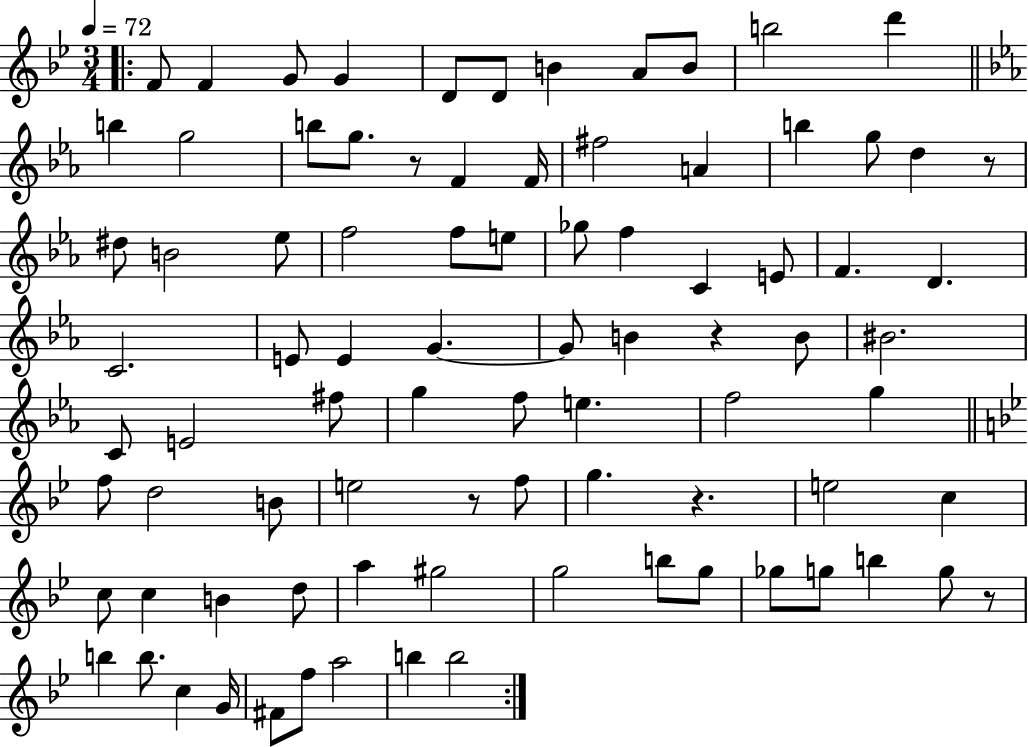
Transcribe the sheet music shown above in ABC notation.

X:1
T:
M:3/4
L:1/8
Q:1/4=72
K:Bb
|: F F2 G G2 | D D =B2 A =B | =b4 d'2 ||
K:Eb
=b2 g4 | =b g3/2 z F2 F/2 | ^f4 =A2 | =b2 g d2 z |
^d =B4 e | f4 f =e | _g f2 C2 =E | F3 D3 |
C6 | =E =E2 G3- | G =B2 z2 =B | ^B6 |
C =E4 ^f | g2 f =e3 | f4 g2 ||
K:Gm
f d4 =B | =e4 z f | g3 z3 | =e4 c2 |
c c2 =B2 d | a2 ^g4 | g4 =b g | _g =g =b2 =g z |
=b2 =b3/2 c2 G/2 | ^F =f a4 | =b2 =b4 :|